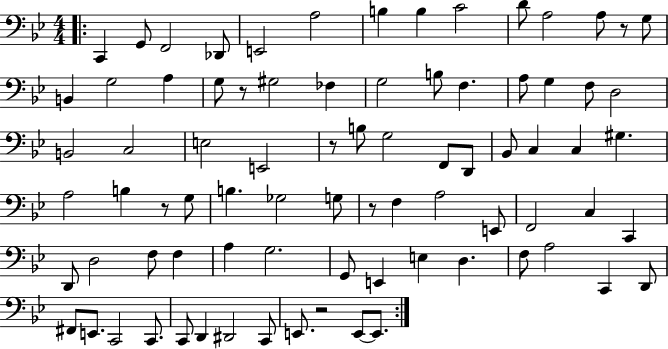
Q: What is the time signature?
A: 4/4